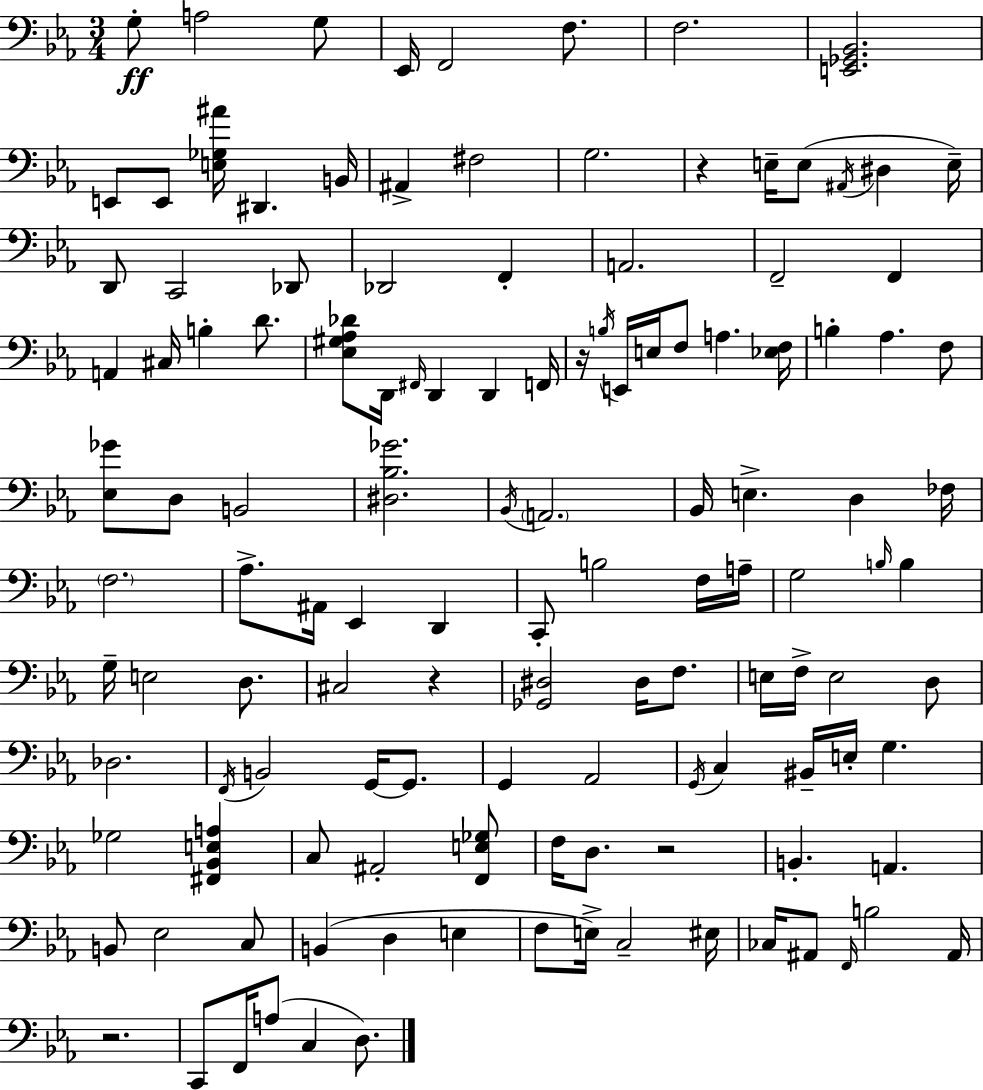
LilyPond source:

{
  \clef bass
  \numericTimeSignature
  \time 3/4
  \key ees \major
  g8-.\ff a2 g8 | ees,16 f,2 f8. | f2. | <e, ges, bes,>2. | \break e,8 e,8 <e ges ais'>16 dis,4. b,16 | ais,4-> fis2 | g2. | r4 e16-- e8( \acciaccatura { ais,16 } dis4 e16--) | \break d,8 c,2 des,8 | des,2 f,4-. | a,2. | f,2-- f,4 | \break a,4 cis16 b4-. d'8. | <ees gis aes des'>8 d,16 \grace { fis,16 } d,4 d,4 f,16 | r16 \acciaccatura { b16 } e,16 e16 f8 a4. <ees f>16 | b4-. aes4. f8 | \break <ees ges'>8 d8 b,2 | <dis bes ges'>2. | \acciaccatura { bes,16 } \parenthesize a,2. | bes,16 e4.-> d4 fes16 | \break \parenthesize f2. | aes8.-> ais,16 ees,4 d,4 | c,8-. b2 f16 a16-- | g2 \grace { b16 } b4 | \break g16-- e2 d8. | cis2 r4 | <ges, dis>2 dis16 f8. | e16 f16-> e2 d8 | \break des2. | \acciaccatura { f,16 } b,2 g,16~ g,8. | g,4 aes,2 | \acciaccatura { g,16 } c4 bis,16-- e16-. g4. | \break ges2 <fis, bes, e a>4 | c8 ais,2-. <f, e ges>8 | f16 d8. r2 | b,4.-. a,4. | \break b,8 ees2 c8 | b,4( d4 e4 | f8 e16->) c2-- eis16 | ces16 ais,8 \grace { f,16 } b2 ais,16 | \break r2. | c,8 f,16 a8( c4 d8.) | \bar "|."
}